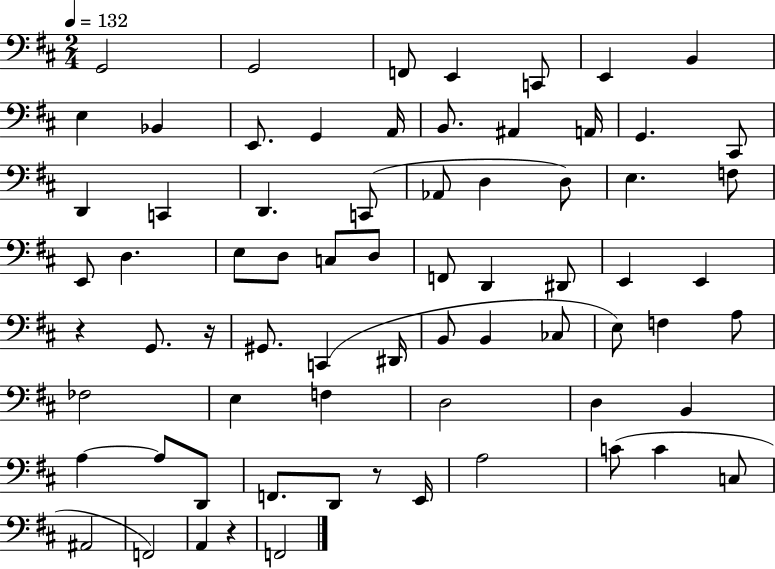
G2/h G2/h F2/e E2/q C2/e E2/q B2/q E3/q Bb2/q E2/e. G2/q A2/s B2/e. A#2/q A2/s G2/q. C#2/e D2/q C2/q D2/q. C2/e Ab2/e D3/q D3/e E3/q. F3/e E2/e D3/q. E3/e D3/e C3/e D3/e F2/e D2/q D#2/e E2/q E2/q R/q G2/e. R/s G#2/e. C2/q D#2/s B2/e B2/q Cb3/e E3/e F3/q A3/e Fb3/h E3/q F3/q D3/h D3/q B2/q A3/q A3/e D2/e F2/e. D2/e R/e E2/s A3/h C4/e C4/q C3/e A#2/h F2/h A2/q R/q F2/h